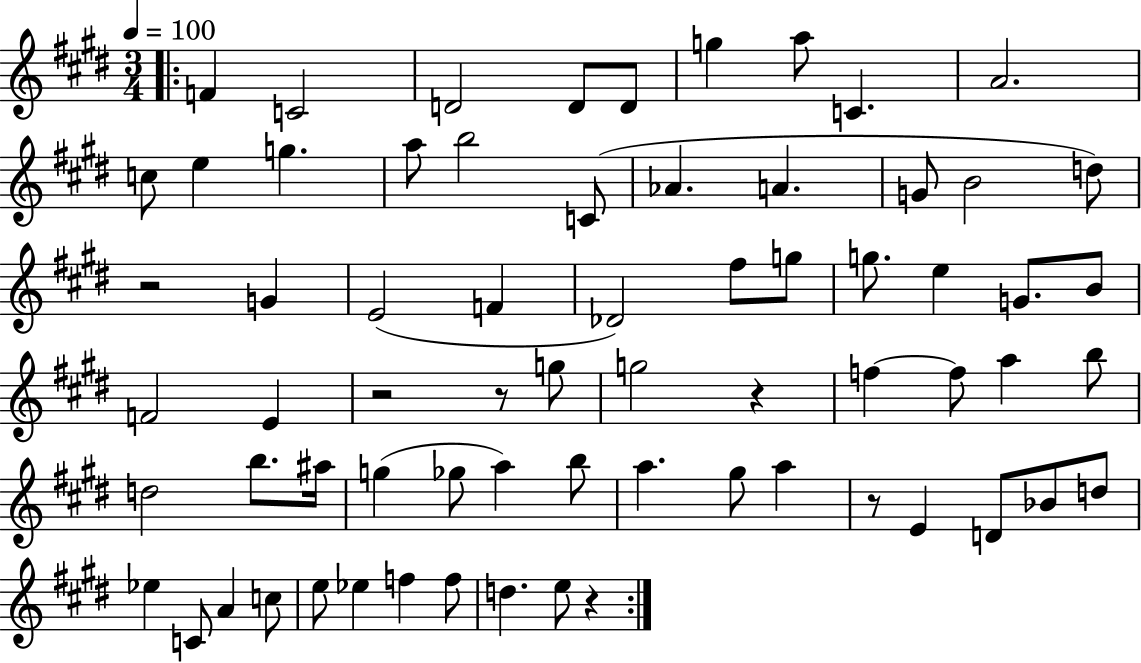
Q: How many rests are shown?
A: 6